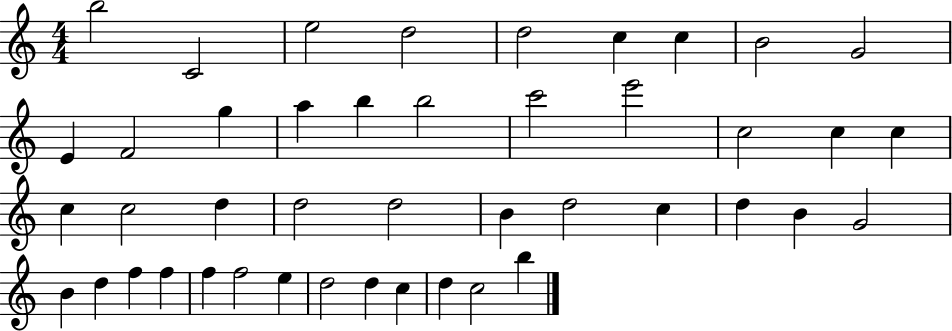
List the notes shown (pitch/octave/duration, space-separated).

B5/h C4/h E5/h D5/h D5/h C5/q C5/q B4/h G4/h E4/q F4/h G5/q A5/q B5/q B5/h C6/h E6/h C5/h C5/q C5/q C5/q C5/h D5/q D5/h D5/h B4/q D5/h C5/q D5/q B4/q G4/h B4/q D5/q F5/q F5/q F5/q F5/h E5/q D5/h D5/q C5/q D5/q C5/h B5/q